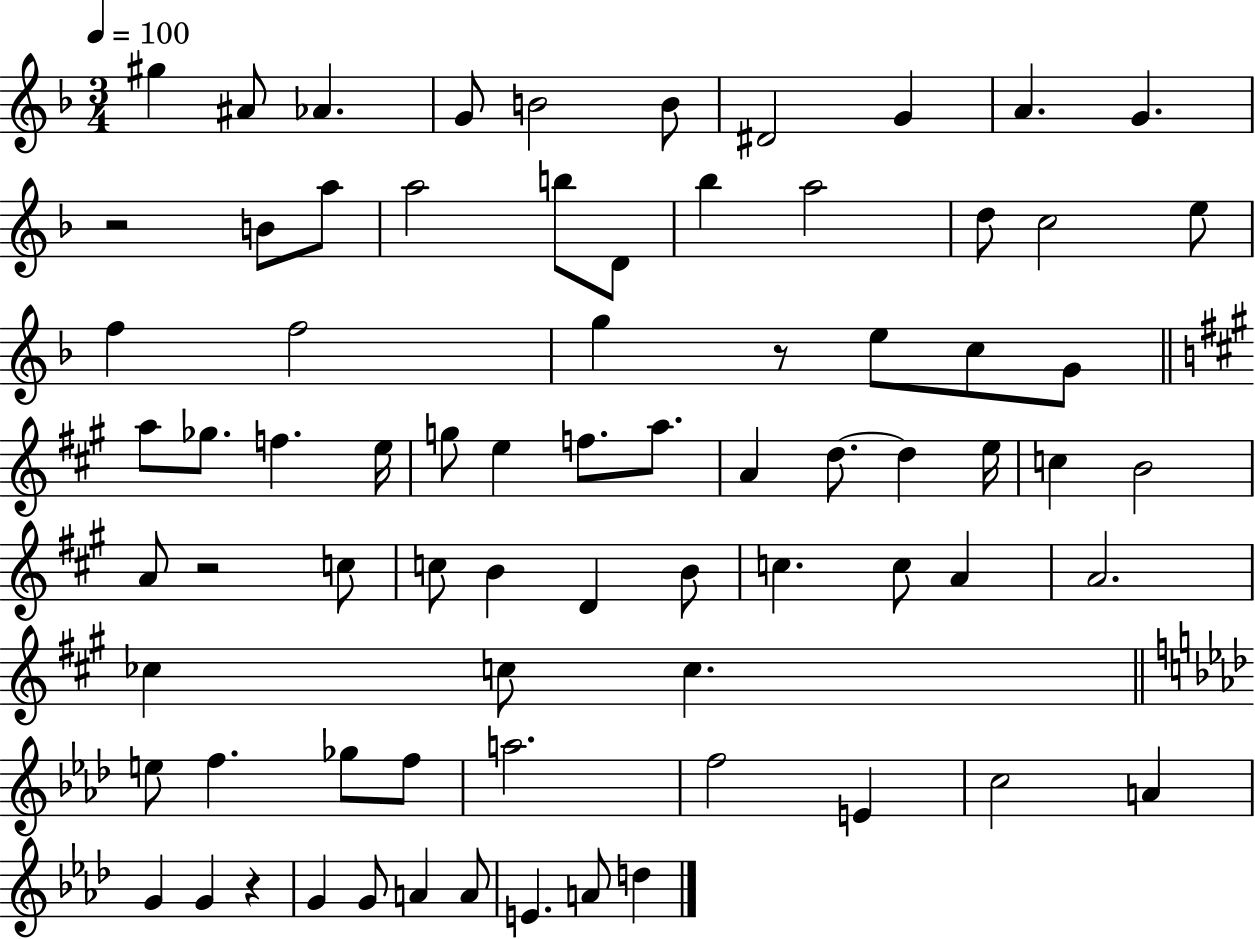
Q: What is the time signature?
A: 3/4